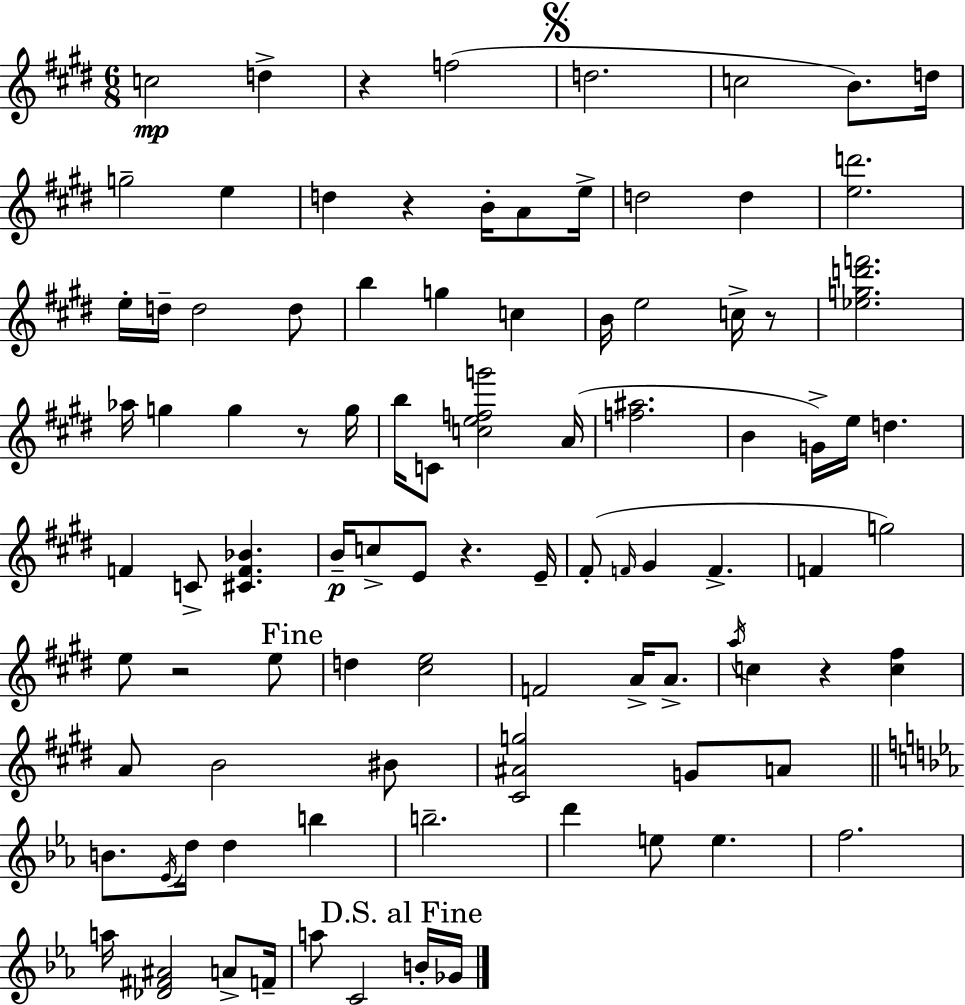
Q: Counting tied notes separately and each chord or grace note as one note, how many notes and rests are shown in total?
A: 94